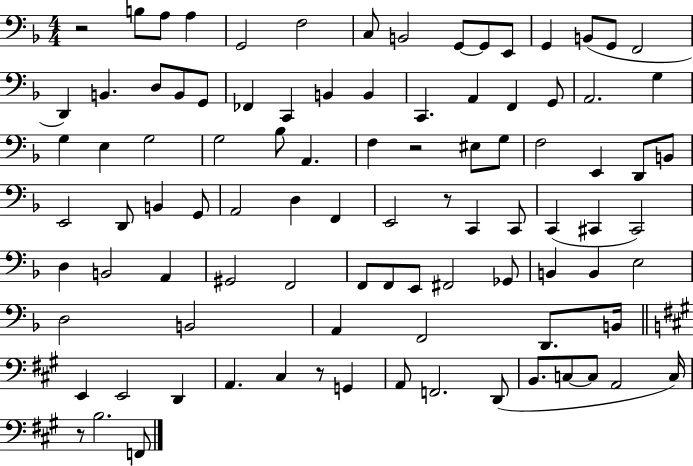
R/h B3/e A3/e A3/q G2/h F3/h C3/e B2/h G2/e G2/e E2/e G2/q B2/e G2/e F2/h D2/q B2/q. D3/e B2/e G2/e Fb2/q C2/q B2/q B2/q C2/q. A2/q F2/q G2/e A2/h. G3/q G3/q E3/q G3/h G3/h Bb3/e A2/q. F3/q R/h E#3/e G3/e F3/h E2/q D2/e B2/e E2/h D2/e B2/q G2/e A2/h D3/q F2/q E2/h R/e C2/q C2/e C2/q C#2/q C#2/h D3/q B2/h A2/q G#2/h F2/h F2/e F2/e E2/e F#2/h Gb2/e B2/q B2/q E3/h D3/h B2/h A2/q F2/h D2/e. B2/s E2/q E2/h D2/q A2/q. C#3/q R/e G2/q A2/e F2/h. D2/e B2/e. C3/e C3/e A2/h C3/s R/e B3/h. F2/e